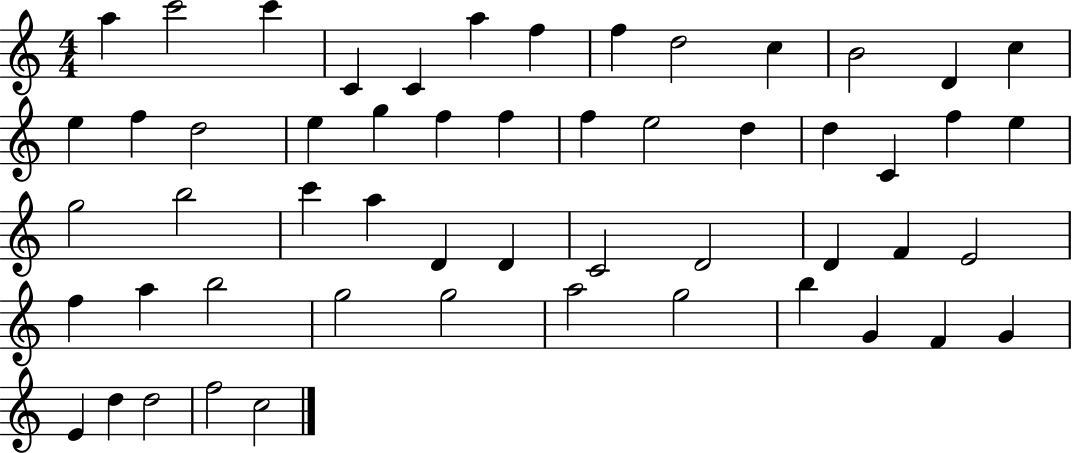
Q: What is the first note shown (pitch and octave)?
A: A5